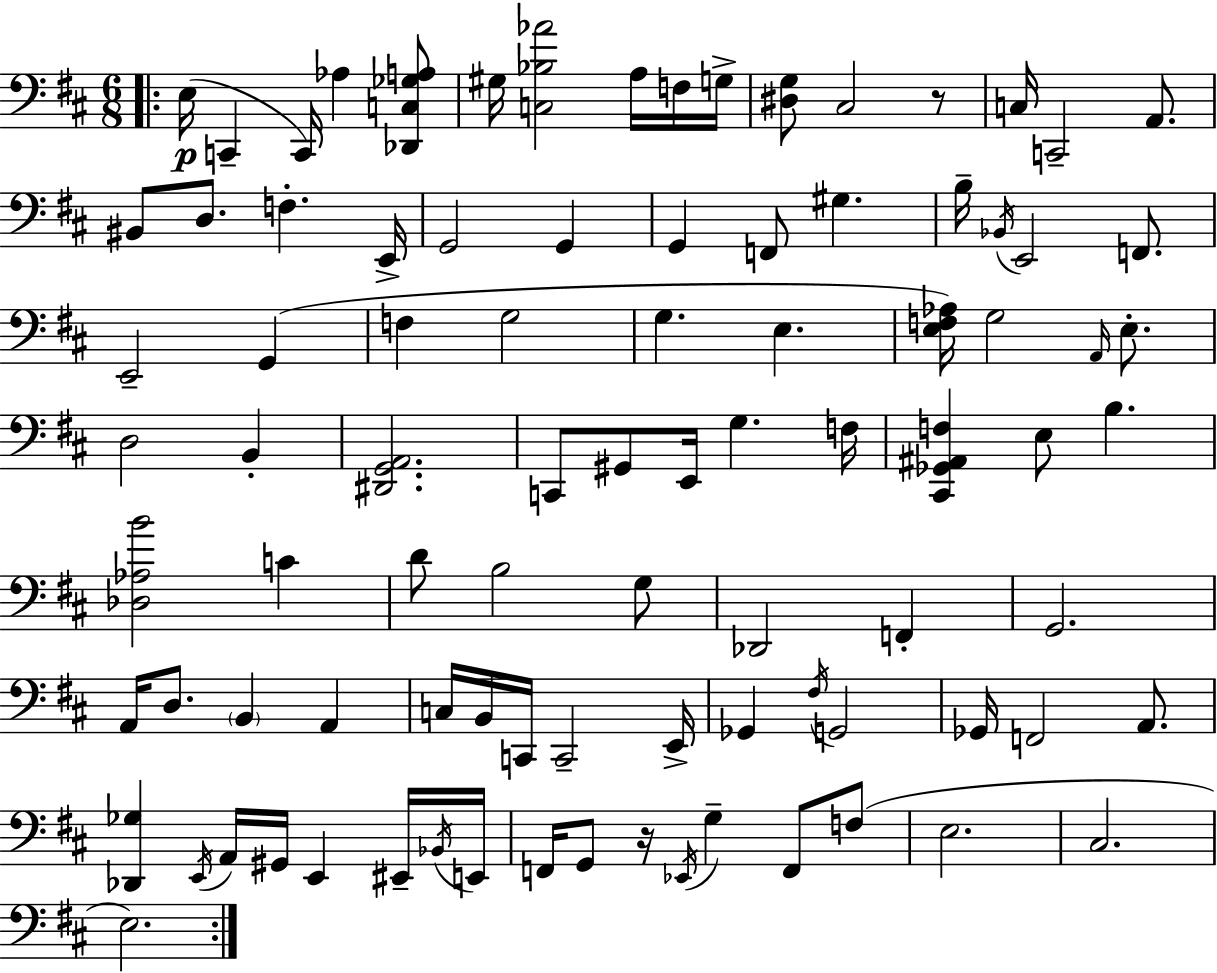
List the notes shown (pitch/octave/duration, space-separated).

E3/s C2/q C2/s Ab3/q [Db2,C3,Gb3,A3]/e G#3/s [C3,Bb3,Ab4]/h A3/s F3/s G3/s [D#3,G3]/e C#3/h R/e C3/s C2/h A2/e. B#2/e D3/e. F3/q. E2/s G2/h G2/q G2/q F2/e G#3/q. B3/s {Bb2/s} E2/h F2/e. E2/h G2/q F3/q G3/h G3/q. E3/q. [E3,F3,Ab3]/s G3/h {A2/s} E3/e. D3/h B2/q [D#2,G2,A2]/h. C2/e G#2/e E2/s G3/q. F3/s [C#2,Gb2,A#2,F3]/q E3/e B3/q. [Db3,Ab3,B4]/h C4/q D4/e B3/h G3/e Db2/h F2/q G2/h. A2/s D3/e. B2/q A2/q C3/s B2/s C2/s C2/h E2/s Gb2/q {F#3/s} G2/h Gb2/s F2/h A2/e. [Db2,Gb3]/q {E2/s} A2/s G#2/s E2/q E#2/s {Bb2/s} E2/s F2/s G2/e R/s {Eb2/s} G3/q F2/e F3/e E3/h. C#3/h. E3/h.